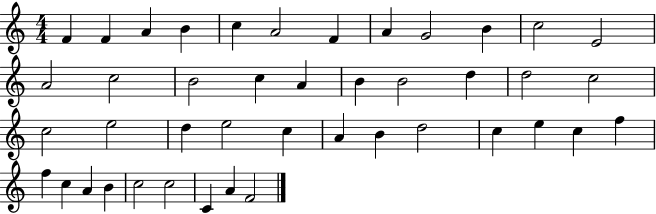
X:1
T:
M:4/4
L:1/8
K:C
F2 F2 A2 B2 | c2 A4 F2 | A2 G4 B2 | c4 E4 |
A4 c4 | B4 c2 A2 | B2 B4 d2 | d4 c4 |
c4 e4 | d2 e4 c2 | A2 B2 d4 | c2 e2 c2 f2 |
f2 c2 A2 B2 | c4 c4 | C2 A2 F4 |]